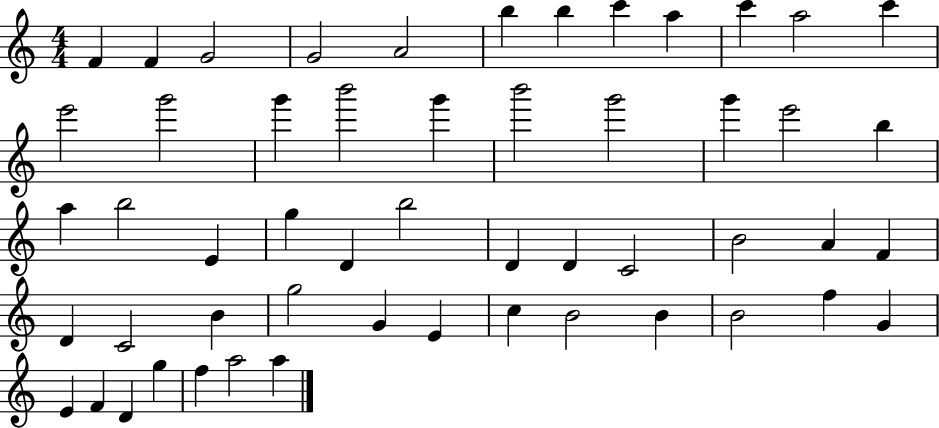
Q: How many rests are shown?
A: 0